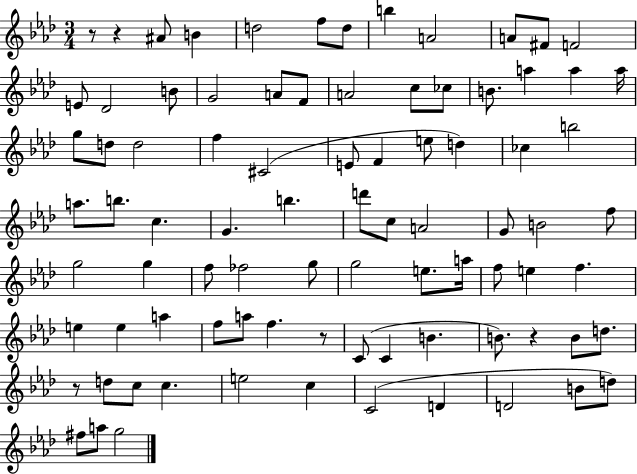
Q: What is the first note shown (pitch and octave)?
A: A#4